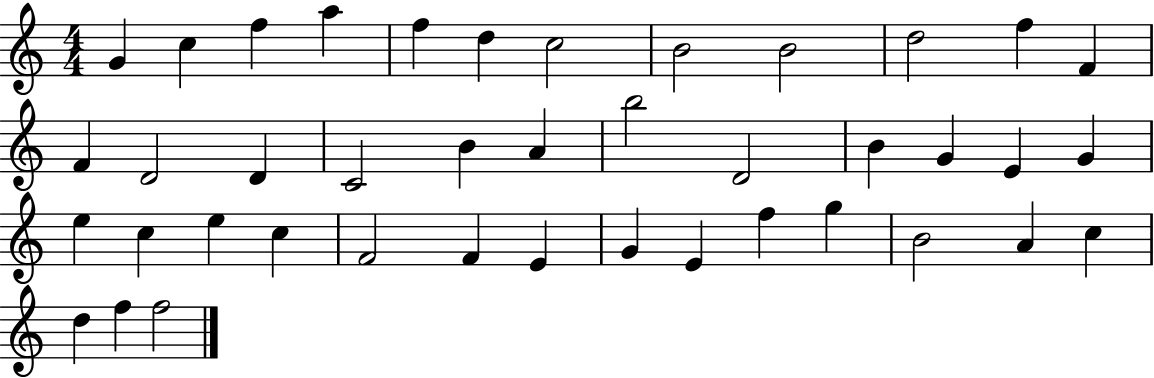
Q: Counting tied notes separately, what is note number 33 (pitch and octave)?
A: E4